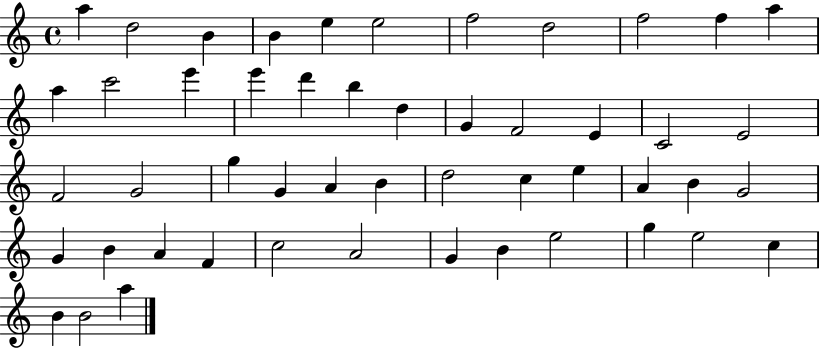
{
  \clef treble
  \time 4/4
  \defaultTimeSignature
  \key c \major
  a''4 d''2 b'4 | b'4 e''4 e''2 | f''2 d''2 | f''2 f''4 a''4 | \break a''4 c'''2 e'''4 | e'''4 d'''4 b''4 d''4 | g'4 f'2 e'4 | c'2 e'2 | \break f'2 g'2 | g''4 g'4 a'4 b'4 | d''2 c''4 e''4 | a'4 b'4 g'2 | \break g'4 b'4 a'4 f'4 | c''2 a'2 | g'4 b'4 e''2 | g''4 e''2 c''4 | \break b'4 b'2 a''4 | \bar "|."
}